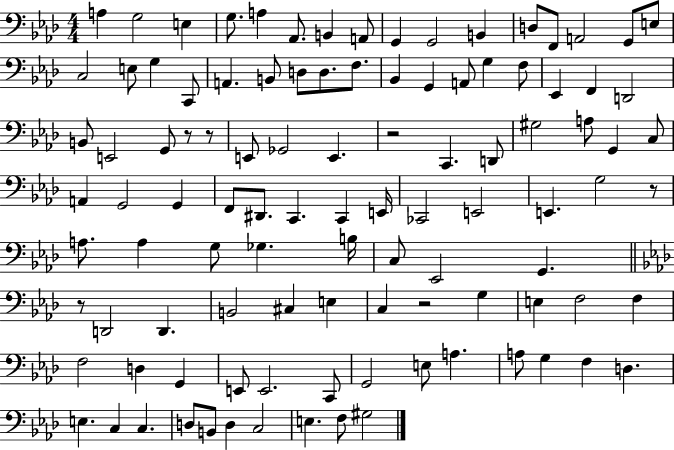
A3/q G3/h E3/q G3/e. A3/q Ab2/e. B2/q A2/e G2/q G2/h B2/q D3/e F2/e A2/h G2/e E3/e C3/h E3/e G3/q C2/e A2/q. B2/e D3/e D3/e. F3/e. Bb2/q G2/q A2/e G3/q F3/e Eb2/q F2/q D2/h B2/e E2/h G2/e R/e R/e E2/e Gb2/h E2/q. R/h C2/q. D2/e G#3/h A3/e G2/q C3/e A2/q G2/h G2/q F2/e D#2/e. C2/q. C2/q E2/s Cb2/h E2/h E2/q. G3/h R/e A3/e. A3/q G3/e Gb3/q. B3/s C3/e Eb2/h G2/q. R/e D2/h D2/q. B2/h C#3/q E3/q C3/q R/h G3/q E3/q F3/h F3/q F3/h D3/q G2/q E2/e E2/h. C2/e G2/h E3/e A3/q. A3/e G3/q F3/q D3/q. E3/q. C3/q C3/q. D3/e B2/e D3/q C3/h E3/q. F3/e G#3/h